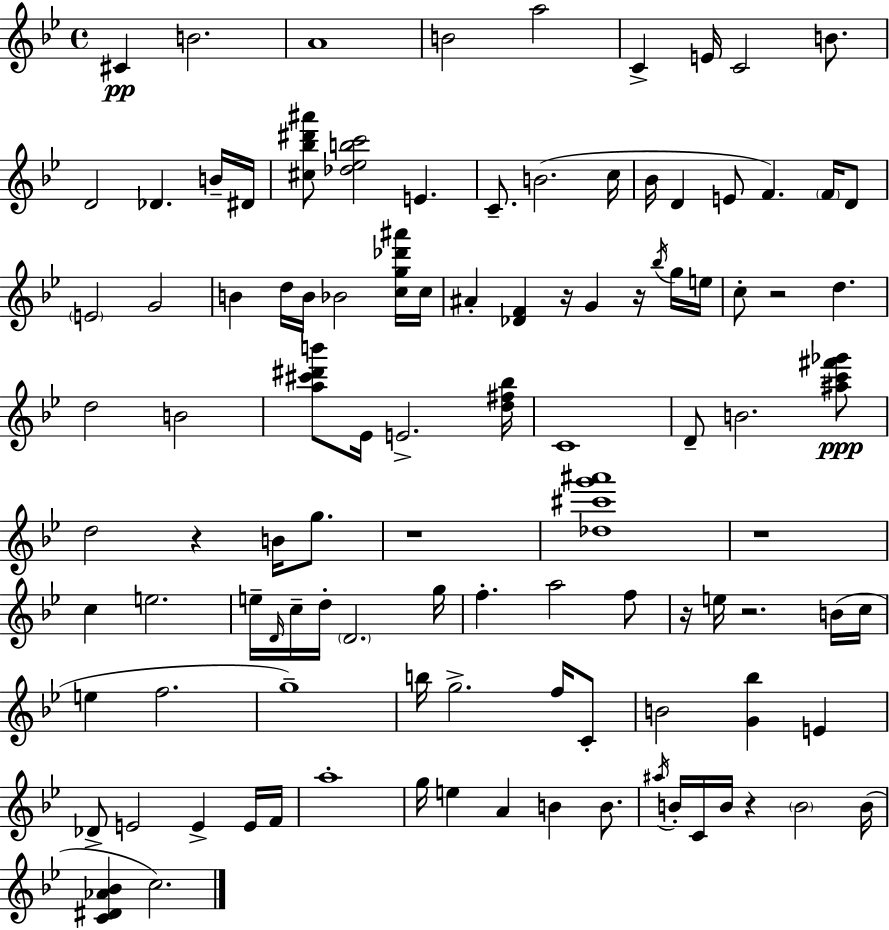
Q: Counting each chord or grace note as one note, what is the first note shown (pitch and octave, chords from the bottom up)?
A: C#4